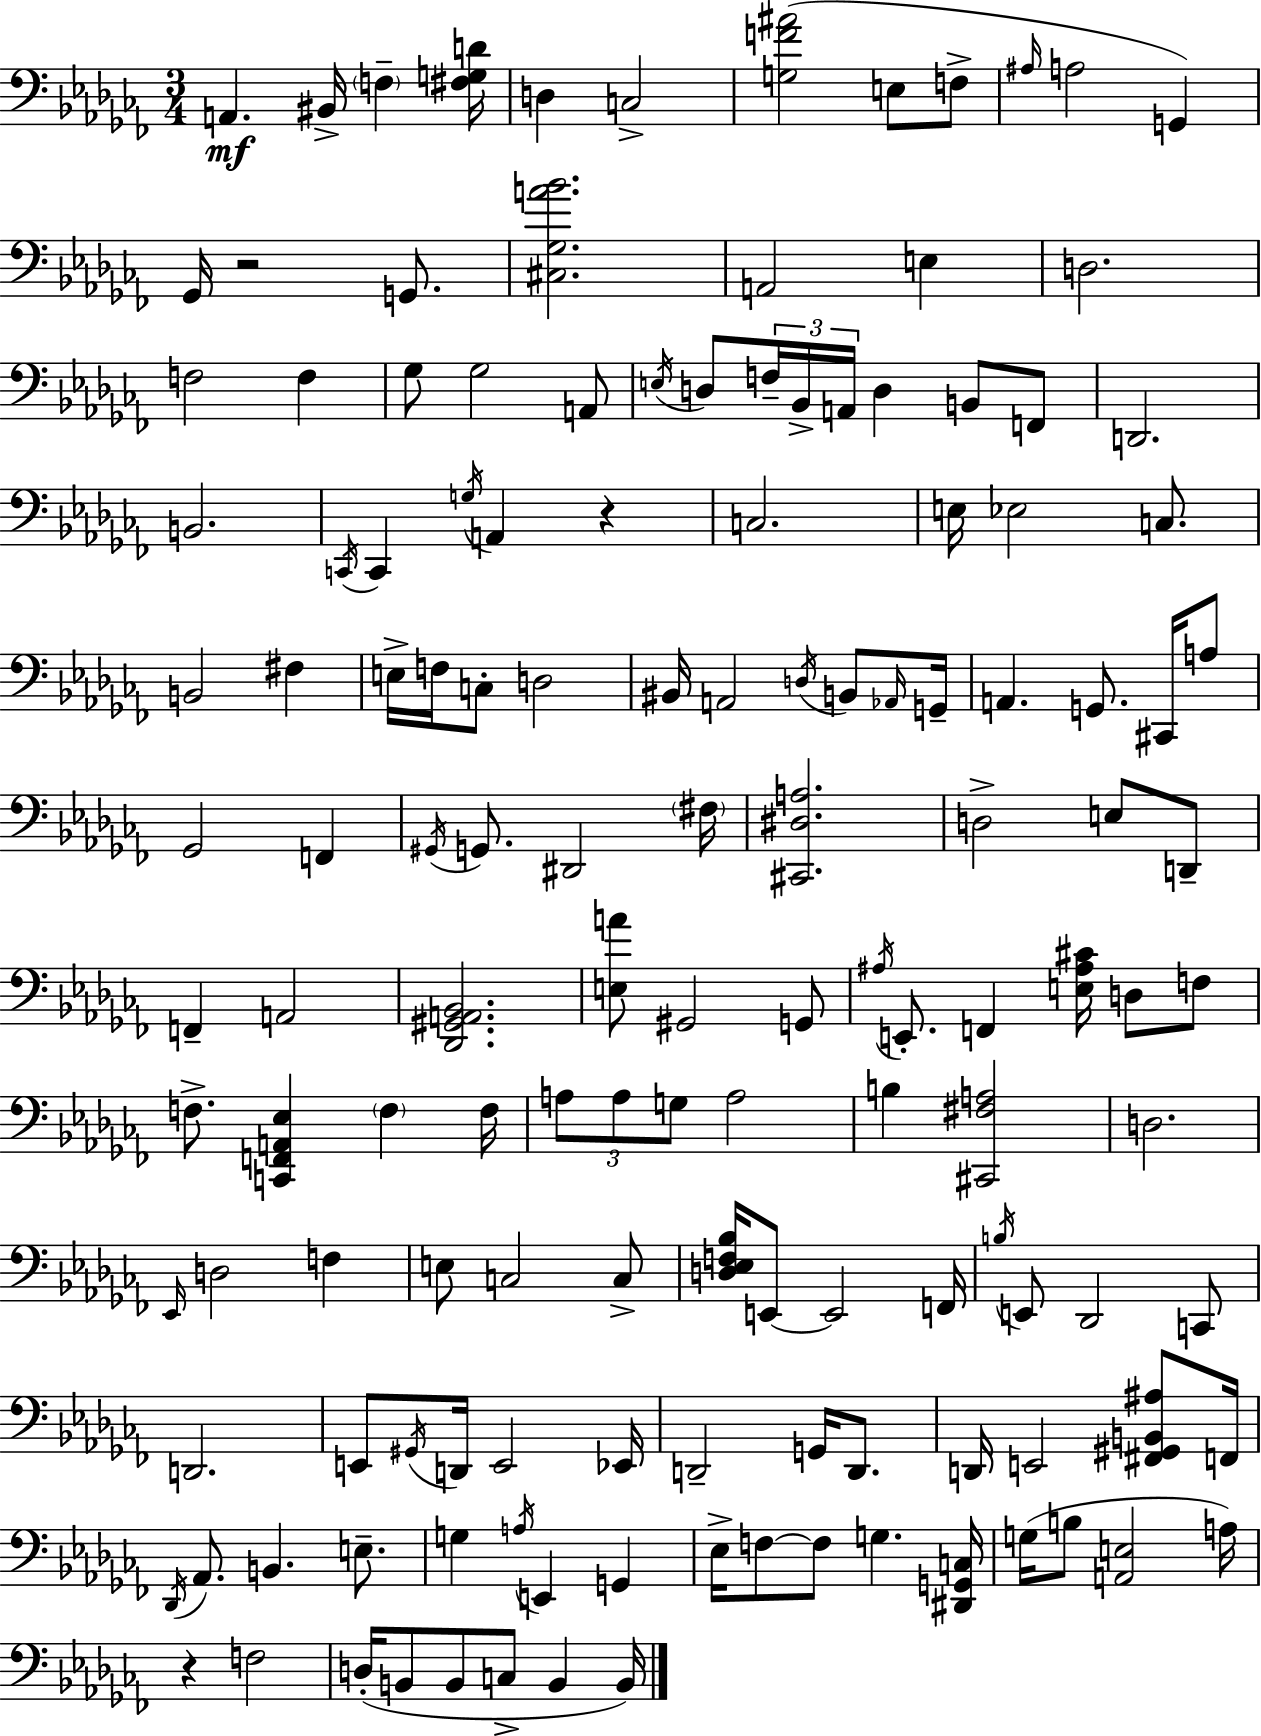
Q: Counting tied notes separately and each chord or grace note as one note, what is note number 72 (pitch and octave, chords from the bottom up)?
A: G#2